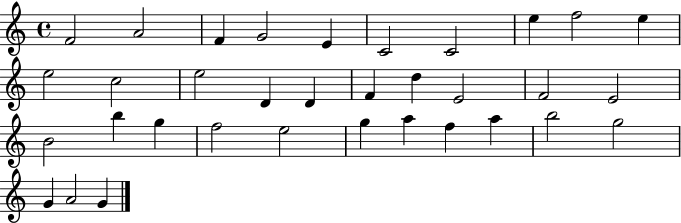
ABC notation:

X:1
T:
M:C
L:1/8
K:C
F4 A4 | F2 G4 E2 | C4 C4 | e2 f4 e2 |
e4 c4 | e4 D2 D2 | F2 d2 E4 | F4 E4 |
B4 b2 g2 | f4 e4 | g2 a2 f2 a2 | b4 g4 |
G2 A4 G2 |]